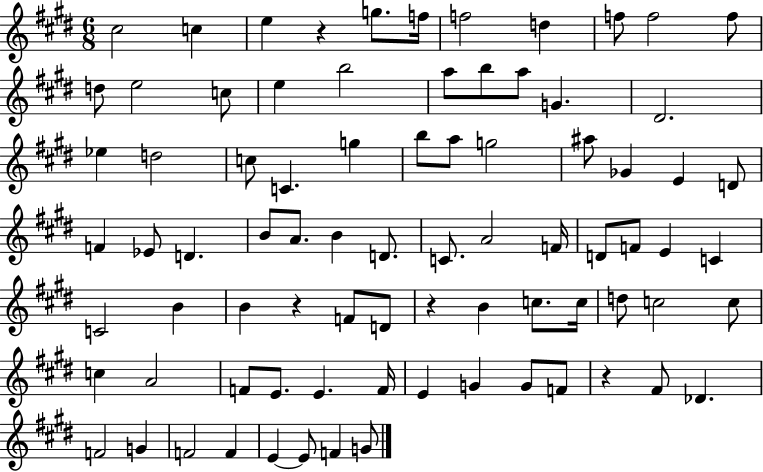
{
  \clef treble
  \numericTimeSignature
  \time 6/8
  \key e \major
  cis''2 c''4 | e''4 r4 g''8. f''16 | f''2 d''4 | f''8 f''2 f''8 | \break d''8 e''2 c''8 | e''4 b''2 | a''8 b''8 a''8 g'4. | dis'2. | \break ees''4 d''2 | c''8 c'4. g''4 | b''8 a''8 g''2 | ais''8 ges'4 e'4 d'8 | \break f'4 ees'8 d'4. | b'8 a'8. b'4 d'8. | c'8. a'2 f'16 | d'8 f'8 e'4 c'4 | \break c'2 b'4 | b'4 r4 f'8 d'8 | r4 b'4 c''8. c''16 | d''8 c''2 c''8 | \break c''4 a'2 | f'8 e'8. e'4. f'16 | e'4 g'4 g'8 f'8 | r4 fis'8 des'4. | \break f'2 g'4 | f'2 f'4 | e'4~ e'8 f'4 g'8 | \bar "|."
}